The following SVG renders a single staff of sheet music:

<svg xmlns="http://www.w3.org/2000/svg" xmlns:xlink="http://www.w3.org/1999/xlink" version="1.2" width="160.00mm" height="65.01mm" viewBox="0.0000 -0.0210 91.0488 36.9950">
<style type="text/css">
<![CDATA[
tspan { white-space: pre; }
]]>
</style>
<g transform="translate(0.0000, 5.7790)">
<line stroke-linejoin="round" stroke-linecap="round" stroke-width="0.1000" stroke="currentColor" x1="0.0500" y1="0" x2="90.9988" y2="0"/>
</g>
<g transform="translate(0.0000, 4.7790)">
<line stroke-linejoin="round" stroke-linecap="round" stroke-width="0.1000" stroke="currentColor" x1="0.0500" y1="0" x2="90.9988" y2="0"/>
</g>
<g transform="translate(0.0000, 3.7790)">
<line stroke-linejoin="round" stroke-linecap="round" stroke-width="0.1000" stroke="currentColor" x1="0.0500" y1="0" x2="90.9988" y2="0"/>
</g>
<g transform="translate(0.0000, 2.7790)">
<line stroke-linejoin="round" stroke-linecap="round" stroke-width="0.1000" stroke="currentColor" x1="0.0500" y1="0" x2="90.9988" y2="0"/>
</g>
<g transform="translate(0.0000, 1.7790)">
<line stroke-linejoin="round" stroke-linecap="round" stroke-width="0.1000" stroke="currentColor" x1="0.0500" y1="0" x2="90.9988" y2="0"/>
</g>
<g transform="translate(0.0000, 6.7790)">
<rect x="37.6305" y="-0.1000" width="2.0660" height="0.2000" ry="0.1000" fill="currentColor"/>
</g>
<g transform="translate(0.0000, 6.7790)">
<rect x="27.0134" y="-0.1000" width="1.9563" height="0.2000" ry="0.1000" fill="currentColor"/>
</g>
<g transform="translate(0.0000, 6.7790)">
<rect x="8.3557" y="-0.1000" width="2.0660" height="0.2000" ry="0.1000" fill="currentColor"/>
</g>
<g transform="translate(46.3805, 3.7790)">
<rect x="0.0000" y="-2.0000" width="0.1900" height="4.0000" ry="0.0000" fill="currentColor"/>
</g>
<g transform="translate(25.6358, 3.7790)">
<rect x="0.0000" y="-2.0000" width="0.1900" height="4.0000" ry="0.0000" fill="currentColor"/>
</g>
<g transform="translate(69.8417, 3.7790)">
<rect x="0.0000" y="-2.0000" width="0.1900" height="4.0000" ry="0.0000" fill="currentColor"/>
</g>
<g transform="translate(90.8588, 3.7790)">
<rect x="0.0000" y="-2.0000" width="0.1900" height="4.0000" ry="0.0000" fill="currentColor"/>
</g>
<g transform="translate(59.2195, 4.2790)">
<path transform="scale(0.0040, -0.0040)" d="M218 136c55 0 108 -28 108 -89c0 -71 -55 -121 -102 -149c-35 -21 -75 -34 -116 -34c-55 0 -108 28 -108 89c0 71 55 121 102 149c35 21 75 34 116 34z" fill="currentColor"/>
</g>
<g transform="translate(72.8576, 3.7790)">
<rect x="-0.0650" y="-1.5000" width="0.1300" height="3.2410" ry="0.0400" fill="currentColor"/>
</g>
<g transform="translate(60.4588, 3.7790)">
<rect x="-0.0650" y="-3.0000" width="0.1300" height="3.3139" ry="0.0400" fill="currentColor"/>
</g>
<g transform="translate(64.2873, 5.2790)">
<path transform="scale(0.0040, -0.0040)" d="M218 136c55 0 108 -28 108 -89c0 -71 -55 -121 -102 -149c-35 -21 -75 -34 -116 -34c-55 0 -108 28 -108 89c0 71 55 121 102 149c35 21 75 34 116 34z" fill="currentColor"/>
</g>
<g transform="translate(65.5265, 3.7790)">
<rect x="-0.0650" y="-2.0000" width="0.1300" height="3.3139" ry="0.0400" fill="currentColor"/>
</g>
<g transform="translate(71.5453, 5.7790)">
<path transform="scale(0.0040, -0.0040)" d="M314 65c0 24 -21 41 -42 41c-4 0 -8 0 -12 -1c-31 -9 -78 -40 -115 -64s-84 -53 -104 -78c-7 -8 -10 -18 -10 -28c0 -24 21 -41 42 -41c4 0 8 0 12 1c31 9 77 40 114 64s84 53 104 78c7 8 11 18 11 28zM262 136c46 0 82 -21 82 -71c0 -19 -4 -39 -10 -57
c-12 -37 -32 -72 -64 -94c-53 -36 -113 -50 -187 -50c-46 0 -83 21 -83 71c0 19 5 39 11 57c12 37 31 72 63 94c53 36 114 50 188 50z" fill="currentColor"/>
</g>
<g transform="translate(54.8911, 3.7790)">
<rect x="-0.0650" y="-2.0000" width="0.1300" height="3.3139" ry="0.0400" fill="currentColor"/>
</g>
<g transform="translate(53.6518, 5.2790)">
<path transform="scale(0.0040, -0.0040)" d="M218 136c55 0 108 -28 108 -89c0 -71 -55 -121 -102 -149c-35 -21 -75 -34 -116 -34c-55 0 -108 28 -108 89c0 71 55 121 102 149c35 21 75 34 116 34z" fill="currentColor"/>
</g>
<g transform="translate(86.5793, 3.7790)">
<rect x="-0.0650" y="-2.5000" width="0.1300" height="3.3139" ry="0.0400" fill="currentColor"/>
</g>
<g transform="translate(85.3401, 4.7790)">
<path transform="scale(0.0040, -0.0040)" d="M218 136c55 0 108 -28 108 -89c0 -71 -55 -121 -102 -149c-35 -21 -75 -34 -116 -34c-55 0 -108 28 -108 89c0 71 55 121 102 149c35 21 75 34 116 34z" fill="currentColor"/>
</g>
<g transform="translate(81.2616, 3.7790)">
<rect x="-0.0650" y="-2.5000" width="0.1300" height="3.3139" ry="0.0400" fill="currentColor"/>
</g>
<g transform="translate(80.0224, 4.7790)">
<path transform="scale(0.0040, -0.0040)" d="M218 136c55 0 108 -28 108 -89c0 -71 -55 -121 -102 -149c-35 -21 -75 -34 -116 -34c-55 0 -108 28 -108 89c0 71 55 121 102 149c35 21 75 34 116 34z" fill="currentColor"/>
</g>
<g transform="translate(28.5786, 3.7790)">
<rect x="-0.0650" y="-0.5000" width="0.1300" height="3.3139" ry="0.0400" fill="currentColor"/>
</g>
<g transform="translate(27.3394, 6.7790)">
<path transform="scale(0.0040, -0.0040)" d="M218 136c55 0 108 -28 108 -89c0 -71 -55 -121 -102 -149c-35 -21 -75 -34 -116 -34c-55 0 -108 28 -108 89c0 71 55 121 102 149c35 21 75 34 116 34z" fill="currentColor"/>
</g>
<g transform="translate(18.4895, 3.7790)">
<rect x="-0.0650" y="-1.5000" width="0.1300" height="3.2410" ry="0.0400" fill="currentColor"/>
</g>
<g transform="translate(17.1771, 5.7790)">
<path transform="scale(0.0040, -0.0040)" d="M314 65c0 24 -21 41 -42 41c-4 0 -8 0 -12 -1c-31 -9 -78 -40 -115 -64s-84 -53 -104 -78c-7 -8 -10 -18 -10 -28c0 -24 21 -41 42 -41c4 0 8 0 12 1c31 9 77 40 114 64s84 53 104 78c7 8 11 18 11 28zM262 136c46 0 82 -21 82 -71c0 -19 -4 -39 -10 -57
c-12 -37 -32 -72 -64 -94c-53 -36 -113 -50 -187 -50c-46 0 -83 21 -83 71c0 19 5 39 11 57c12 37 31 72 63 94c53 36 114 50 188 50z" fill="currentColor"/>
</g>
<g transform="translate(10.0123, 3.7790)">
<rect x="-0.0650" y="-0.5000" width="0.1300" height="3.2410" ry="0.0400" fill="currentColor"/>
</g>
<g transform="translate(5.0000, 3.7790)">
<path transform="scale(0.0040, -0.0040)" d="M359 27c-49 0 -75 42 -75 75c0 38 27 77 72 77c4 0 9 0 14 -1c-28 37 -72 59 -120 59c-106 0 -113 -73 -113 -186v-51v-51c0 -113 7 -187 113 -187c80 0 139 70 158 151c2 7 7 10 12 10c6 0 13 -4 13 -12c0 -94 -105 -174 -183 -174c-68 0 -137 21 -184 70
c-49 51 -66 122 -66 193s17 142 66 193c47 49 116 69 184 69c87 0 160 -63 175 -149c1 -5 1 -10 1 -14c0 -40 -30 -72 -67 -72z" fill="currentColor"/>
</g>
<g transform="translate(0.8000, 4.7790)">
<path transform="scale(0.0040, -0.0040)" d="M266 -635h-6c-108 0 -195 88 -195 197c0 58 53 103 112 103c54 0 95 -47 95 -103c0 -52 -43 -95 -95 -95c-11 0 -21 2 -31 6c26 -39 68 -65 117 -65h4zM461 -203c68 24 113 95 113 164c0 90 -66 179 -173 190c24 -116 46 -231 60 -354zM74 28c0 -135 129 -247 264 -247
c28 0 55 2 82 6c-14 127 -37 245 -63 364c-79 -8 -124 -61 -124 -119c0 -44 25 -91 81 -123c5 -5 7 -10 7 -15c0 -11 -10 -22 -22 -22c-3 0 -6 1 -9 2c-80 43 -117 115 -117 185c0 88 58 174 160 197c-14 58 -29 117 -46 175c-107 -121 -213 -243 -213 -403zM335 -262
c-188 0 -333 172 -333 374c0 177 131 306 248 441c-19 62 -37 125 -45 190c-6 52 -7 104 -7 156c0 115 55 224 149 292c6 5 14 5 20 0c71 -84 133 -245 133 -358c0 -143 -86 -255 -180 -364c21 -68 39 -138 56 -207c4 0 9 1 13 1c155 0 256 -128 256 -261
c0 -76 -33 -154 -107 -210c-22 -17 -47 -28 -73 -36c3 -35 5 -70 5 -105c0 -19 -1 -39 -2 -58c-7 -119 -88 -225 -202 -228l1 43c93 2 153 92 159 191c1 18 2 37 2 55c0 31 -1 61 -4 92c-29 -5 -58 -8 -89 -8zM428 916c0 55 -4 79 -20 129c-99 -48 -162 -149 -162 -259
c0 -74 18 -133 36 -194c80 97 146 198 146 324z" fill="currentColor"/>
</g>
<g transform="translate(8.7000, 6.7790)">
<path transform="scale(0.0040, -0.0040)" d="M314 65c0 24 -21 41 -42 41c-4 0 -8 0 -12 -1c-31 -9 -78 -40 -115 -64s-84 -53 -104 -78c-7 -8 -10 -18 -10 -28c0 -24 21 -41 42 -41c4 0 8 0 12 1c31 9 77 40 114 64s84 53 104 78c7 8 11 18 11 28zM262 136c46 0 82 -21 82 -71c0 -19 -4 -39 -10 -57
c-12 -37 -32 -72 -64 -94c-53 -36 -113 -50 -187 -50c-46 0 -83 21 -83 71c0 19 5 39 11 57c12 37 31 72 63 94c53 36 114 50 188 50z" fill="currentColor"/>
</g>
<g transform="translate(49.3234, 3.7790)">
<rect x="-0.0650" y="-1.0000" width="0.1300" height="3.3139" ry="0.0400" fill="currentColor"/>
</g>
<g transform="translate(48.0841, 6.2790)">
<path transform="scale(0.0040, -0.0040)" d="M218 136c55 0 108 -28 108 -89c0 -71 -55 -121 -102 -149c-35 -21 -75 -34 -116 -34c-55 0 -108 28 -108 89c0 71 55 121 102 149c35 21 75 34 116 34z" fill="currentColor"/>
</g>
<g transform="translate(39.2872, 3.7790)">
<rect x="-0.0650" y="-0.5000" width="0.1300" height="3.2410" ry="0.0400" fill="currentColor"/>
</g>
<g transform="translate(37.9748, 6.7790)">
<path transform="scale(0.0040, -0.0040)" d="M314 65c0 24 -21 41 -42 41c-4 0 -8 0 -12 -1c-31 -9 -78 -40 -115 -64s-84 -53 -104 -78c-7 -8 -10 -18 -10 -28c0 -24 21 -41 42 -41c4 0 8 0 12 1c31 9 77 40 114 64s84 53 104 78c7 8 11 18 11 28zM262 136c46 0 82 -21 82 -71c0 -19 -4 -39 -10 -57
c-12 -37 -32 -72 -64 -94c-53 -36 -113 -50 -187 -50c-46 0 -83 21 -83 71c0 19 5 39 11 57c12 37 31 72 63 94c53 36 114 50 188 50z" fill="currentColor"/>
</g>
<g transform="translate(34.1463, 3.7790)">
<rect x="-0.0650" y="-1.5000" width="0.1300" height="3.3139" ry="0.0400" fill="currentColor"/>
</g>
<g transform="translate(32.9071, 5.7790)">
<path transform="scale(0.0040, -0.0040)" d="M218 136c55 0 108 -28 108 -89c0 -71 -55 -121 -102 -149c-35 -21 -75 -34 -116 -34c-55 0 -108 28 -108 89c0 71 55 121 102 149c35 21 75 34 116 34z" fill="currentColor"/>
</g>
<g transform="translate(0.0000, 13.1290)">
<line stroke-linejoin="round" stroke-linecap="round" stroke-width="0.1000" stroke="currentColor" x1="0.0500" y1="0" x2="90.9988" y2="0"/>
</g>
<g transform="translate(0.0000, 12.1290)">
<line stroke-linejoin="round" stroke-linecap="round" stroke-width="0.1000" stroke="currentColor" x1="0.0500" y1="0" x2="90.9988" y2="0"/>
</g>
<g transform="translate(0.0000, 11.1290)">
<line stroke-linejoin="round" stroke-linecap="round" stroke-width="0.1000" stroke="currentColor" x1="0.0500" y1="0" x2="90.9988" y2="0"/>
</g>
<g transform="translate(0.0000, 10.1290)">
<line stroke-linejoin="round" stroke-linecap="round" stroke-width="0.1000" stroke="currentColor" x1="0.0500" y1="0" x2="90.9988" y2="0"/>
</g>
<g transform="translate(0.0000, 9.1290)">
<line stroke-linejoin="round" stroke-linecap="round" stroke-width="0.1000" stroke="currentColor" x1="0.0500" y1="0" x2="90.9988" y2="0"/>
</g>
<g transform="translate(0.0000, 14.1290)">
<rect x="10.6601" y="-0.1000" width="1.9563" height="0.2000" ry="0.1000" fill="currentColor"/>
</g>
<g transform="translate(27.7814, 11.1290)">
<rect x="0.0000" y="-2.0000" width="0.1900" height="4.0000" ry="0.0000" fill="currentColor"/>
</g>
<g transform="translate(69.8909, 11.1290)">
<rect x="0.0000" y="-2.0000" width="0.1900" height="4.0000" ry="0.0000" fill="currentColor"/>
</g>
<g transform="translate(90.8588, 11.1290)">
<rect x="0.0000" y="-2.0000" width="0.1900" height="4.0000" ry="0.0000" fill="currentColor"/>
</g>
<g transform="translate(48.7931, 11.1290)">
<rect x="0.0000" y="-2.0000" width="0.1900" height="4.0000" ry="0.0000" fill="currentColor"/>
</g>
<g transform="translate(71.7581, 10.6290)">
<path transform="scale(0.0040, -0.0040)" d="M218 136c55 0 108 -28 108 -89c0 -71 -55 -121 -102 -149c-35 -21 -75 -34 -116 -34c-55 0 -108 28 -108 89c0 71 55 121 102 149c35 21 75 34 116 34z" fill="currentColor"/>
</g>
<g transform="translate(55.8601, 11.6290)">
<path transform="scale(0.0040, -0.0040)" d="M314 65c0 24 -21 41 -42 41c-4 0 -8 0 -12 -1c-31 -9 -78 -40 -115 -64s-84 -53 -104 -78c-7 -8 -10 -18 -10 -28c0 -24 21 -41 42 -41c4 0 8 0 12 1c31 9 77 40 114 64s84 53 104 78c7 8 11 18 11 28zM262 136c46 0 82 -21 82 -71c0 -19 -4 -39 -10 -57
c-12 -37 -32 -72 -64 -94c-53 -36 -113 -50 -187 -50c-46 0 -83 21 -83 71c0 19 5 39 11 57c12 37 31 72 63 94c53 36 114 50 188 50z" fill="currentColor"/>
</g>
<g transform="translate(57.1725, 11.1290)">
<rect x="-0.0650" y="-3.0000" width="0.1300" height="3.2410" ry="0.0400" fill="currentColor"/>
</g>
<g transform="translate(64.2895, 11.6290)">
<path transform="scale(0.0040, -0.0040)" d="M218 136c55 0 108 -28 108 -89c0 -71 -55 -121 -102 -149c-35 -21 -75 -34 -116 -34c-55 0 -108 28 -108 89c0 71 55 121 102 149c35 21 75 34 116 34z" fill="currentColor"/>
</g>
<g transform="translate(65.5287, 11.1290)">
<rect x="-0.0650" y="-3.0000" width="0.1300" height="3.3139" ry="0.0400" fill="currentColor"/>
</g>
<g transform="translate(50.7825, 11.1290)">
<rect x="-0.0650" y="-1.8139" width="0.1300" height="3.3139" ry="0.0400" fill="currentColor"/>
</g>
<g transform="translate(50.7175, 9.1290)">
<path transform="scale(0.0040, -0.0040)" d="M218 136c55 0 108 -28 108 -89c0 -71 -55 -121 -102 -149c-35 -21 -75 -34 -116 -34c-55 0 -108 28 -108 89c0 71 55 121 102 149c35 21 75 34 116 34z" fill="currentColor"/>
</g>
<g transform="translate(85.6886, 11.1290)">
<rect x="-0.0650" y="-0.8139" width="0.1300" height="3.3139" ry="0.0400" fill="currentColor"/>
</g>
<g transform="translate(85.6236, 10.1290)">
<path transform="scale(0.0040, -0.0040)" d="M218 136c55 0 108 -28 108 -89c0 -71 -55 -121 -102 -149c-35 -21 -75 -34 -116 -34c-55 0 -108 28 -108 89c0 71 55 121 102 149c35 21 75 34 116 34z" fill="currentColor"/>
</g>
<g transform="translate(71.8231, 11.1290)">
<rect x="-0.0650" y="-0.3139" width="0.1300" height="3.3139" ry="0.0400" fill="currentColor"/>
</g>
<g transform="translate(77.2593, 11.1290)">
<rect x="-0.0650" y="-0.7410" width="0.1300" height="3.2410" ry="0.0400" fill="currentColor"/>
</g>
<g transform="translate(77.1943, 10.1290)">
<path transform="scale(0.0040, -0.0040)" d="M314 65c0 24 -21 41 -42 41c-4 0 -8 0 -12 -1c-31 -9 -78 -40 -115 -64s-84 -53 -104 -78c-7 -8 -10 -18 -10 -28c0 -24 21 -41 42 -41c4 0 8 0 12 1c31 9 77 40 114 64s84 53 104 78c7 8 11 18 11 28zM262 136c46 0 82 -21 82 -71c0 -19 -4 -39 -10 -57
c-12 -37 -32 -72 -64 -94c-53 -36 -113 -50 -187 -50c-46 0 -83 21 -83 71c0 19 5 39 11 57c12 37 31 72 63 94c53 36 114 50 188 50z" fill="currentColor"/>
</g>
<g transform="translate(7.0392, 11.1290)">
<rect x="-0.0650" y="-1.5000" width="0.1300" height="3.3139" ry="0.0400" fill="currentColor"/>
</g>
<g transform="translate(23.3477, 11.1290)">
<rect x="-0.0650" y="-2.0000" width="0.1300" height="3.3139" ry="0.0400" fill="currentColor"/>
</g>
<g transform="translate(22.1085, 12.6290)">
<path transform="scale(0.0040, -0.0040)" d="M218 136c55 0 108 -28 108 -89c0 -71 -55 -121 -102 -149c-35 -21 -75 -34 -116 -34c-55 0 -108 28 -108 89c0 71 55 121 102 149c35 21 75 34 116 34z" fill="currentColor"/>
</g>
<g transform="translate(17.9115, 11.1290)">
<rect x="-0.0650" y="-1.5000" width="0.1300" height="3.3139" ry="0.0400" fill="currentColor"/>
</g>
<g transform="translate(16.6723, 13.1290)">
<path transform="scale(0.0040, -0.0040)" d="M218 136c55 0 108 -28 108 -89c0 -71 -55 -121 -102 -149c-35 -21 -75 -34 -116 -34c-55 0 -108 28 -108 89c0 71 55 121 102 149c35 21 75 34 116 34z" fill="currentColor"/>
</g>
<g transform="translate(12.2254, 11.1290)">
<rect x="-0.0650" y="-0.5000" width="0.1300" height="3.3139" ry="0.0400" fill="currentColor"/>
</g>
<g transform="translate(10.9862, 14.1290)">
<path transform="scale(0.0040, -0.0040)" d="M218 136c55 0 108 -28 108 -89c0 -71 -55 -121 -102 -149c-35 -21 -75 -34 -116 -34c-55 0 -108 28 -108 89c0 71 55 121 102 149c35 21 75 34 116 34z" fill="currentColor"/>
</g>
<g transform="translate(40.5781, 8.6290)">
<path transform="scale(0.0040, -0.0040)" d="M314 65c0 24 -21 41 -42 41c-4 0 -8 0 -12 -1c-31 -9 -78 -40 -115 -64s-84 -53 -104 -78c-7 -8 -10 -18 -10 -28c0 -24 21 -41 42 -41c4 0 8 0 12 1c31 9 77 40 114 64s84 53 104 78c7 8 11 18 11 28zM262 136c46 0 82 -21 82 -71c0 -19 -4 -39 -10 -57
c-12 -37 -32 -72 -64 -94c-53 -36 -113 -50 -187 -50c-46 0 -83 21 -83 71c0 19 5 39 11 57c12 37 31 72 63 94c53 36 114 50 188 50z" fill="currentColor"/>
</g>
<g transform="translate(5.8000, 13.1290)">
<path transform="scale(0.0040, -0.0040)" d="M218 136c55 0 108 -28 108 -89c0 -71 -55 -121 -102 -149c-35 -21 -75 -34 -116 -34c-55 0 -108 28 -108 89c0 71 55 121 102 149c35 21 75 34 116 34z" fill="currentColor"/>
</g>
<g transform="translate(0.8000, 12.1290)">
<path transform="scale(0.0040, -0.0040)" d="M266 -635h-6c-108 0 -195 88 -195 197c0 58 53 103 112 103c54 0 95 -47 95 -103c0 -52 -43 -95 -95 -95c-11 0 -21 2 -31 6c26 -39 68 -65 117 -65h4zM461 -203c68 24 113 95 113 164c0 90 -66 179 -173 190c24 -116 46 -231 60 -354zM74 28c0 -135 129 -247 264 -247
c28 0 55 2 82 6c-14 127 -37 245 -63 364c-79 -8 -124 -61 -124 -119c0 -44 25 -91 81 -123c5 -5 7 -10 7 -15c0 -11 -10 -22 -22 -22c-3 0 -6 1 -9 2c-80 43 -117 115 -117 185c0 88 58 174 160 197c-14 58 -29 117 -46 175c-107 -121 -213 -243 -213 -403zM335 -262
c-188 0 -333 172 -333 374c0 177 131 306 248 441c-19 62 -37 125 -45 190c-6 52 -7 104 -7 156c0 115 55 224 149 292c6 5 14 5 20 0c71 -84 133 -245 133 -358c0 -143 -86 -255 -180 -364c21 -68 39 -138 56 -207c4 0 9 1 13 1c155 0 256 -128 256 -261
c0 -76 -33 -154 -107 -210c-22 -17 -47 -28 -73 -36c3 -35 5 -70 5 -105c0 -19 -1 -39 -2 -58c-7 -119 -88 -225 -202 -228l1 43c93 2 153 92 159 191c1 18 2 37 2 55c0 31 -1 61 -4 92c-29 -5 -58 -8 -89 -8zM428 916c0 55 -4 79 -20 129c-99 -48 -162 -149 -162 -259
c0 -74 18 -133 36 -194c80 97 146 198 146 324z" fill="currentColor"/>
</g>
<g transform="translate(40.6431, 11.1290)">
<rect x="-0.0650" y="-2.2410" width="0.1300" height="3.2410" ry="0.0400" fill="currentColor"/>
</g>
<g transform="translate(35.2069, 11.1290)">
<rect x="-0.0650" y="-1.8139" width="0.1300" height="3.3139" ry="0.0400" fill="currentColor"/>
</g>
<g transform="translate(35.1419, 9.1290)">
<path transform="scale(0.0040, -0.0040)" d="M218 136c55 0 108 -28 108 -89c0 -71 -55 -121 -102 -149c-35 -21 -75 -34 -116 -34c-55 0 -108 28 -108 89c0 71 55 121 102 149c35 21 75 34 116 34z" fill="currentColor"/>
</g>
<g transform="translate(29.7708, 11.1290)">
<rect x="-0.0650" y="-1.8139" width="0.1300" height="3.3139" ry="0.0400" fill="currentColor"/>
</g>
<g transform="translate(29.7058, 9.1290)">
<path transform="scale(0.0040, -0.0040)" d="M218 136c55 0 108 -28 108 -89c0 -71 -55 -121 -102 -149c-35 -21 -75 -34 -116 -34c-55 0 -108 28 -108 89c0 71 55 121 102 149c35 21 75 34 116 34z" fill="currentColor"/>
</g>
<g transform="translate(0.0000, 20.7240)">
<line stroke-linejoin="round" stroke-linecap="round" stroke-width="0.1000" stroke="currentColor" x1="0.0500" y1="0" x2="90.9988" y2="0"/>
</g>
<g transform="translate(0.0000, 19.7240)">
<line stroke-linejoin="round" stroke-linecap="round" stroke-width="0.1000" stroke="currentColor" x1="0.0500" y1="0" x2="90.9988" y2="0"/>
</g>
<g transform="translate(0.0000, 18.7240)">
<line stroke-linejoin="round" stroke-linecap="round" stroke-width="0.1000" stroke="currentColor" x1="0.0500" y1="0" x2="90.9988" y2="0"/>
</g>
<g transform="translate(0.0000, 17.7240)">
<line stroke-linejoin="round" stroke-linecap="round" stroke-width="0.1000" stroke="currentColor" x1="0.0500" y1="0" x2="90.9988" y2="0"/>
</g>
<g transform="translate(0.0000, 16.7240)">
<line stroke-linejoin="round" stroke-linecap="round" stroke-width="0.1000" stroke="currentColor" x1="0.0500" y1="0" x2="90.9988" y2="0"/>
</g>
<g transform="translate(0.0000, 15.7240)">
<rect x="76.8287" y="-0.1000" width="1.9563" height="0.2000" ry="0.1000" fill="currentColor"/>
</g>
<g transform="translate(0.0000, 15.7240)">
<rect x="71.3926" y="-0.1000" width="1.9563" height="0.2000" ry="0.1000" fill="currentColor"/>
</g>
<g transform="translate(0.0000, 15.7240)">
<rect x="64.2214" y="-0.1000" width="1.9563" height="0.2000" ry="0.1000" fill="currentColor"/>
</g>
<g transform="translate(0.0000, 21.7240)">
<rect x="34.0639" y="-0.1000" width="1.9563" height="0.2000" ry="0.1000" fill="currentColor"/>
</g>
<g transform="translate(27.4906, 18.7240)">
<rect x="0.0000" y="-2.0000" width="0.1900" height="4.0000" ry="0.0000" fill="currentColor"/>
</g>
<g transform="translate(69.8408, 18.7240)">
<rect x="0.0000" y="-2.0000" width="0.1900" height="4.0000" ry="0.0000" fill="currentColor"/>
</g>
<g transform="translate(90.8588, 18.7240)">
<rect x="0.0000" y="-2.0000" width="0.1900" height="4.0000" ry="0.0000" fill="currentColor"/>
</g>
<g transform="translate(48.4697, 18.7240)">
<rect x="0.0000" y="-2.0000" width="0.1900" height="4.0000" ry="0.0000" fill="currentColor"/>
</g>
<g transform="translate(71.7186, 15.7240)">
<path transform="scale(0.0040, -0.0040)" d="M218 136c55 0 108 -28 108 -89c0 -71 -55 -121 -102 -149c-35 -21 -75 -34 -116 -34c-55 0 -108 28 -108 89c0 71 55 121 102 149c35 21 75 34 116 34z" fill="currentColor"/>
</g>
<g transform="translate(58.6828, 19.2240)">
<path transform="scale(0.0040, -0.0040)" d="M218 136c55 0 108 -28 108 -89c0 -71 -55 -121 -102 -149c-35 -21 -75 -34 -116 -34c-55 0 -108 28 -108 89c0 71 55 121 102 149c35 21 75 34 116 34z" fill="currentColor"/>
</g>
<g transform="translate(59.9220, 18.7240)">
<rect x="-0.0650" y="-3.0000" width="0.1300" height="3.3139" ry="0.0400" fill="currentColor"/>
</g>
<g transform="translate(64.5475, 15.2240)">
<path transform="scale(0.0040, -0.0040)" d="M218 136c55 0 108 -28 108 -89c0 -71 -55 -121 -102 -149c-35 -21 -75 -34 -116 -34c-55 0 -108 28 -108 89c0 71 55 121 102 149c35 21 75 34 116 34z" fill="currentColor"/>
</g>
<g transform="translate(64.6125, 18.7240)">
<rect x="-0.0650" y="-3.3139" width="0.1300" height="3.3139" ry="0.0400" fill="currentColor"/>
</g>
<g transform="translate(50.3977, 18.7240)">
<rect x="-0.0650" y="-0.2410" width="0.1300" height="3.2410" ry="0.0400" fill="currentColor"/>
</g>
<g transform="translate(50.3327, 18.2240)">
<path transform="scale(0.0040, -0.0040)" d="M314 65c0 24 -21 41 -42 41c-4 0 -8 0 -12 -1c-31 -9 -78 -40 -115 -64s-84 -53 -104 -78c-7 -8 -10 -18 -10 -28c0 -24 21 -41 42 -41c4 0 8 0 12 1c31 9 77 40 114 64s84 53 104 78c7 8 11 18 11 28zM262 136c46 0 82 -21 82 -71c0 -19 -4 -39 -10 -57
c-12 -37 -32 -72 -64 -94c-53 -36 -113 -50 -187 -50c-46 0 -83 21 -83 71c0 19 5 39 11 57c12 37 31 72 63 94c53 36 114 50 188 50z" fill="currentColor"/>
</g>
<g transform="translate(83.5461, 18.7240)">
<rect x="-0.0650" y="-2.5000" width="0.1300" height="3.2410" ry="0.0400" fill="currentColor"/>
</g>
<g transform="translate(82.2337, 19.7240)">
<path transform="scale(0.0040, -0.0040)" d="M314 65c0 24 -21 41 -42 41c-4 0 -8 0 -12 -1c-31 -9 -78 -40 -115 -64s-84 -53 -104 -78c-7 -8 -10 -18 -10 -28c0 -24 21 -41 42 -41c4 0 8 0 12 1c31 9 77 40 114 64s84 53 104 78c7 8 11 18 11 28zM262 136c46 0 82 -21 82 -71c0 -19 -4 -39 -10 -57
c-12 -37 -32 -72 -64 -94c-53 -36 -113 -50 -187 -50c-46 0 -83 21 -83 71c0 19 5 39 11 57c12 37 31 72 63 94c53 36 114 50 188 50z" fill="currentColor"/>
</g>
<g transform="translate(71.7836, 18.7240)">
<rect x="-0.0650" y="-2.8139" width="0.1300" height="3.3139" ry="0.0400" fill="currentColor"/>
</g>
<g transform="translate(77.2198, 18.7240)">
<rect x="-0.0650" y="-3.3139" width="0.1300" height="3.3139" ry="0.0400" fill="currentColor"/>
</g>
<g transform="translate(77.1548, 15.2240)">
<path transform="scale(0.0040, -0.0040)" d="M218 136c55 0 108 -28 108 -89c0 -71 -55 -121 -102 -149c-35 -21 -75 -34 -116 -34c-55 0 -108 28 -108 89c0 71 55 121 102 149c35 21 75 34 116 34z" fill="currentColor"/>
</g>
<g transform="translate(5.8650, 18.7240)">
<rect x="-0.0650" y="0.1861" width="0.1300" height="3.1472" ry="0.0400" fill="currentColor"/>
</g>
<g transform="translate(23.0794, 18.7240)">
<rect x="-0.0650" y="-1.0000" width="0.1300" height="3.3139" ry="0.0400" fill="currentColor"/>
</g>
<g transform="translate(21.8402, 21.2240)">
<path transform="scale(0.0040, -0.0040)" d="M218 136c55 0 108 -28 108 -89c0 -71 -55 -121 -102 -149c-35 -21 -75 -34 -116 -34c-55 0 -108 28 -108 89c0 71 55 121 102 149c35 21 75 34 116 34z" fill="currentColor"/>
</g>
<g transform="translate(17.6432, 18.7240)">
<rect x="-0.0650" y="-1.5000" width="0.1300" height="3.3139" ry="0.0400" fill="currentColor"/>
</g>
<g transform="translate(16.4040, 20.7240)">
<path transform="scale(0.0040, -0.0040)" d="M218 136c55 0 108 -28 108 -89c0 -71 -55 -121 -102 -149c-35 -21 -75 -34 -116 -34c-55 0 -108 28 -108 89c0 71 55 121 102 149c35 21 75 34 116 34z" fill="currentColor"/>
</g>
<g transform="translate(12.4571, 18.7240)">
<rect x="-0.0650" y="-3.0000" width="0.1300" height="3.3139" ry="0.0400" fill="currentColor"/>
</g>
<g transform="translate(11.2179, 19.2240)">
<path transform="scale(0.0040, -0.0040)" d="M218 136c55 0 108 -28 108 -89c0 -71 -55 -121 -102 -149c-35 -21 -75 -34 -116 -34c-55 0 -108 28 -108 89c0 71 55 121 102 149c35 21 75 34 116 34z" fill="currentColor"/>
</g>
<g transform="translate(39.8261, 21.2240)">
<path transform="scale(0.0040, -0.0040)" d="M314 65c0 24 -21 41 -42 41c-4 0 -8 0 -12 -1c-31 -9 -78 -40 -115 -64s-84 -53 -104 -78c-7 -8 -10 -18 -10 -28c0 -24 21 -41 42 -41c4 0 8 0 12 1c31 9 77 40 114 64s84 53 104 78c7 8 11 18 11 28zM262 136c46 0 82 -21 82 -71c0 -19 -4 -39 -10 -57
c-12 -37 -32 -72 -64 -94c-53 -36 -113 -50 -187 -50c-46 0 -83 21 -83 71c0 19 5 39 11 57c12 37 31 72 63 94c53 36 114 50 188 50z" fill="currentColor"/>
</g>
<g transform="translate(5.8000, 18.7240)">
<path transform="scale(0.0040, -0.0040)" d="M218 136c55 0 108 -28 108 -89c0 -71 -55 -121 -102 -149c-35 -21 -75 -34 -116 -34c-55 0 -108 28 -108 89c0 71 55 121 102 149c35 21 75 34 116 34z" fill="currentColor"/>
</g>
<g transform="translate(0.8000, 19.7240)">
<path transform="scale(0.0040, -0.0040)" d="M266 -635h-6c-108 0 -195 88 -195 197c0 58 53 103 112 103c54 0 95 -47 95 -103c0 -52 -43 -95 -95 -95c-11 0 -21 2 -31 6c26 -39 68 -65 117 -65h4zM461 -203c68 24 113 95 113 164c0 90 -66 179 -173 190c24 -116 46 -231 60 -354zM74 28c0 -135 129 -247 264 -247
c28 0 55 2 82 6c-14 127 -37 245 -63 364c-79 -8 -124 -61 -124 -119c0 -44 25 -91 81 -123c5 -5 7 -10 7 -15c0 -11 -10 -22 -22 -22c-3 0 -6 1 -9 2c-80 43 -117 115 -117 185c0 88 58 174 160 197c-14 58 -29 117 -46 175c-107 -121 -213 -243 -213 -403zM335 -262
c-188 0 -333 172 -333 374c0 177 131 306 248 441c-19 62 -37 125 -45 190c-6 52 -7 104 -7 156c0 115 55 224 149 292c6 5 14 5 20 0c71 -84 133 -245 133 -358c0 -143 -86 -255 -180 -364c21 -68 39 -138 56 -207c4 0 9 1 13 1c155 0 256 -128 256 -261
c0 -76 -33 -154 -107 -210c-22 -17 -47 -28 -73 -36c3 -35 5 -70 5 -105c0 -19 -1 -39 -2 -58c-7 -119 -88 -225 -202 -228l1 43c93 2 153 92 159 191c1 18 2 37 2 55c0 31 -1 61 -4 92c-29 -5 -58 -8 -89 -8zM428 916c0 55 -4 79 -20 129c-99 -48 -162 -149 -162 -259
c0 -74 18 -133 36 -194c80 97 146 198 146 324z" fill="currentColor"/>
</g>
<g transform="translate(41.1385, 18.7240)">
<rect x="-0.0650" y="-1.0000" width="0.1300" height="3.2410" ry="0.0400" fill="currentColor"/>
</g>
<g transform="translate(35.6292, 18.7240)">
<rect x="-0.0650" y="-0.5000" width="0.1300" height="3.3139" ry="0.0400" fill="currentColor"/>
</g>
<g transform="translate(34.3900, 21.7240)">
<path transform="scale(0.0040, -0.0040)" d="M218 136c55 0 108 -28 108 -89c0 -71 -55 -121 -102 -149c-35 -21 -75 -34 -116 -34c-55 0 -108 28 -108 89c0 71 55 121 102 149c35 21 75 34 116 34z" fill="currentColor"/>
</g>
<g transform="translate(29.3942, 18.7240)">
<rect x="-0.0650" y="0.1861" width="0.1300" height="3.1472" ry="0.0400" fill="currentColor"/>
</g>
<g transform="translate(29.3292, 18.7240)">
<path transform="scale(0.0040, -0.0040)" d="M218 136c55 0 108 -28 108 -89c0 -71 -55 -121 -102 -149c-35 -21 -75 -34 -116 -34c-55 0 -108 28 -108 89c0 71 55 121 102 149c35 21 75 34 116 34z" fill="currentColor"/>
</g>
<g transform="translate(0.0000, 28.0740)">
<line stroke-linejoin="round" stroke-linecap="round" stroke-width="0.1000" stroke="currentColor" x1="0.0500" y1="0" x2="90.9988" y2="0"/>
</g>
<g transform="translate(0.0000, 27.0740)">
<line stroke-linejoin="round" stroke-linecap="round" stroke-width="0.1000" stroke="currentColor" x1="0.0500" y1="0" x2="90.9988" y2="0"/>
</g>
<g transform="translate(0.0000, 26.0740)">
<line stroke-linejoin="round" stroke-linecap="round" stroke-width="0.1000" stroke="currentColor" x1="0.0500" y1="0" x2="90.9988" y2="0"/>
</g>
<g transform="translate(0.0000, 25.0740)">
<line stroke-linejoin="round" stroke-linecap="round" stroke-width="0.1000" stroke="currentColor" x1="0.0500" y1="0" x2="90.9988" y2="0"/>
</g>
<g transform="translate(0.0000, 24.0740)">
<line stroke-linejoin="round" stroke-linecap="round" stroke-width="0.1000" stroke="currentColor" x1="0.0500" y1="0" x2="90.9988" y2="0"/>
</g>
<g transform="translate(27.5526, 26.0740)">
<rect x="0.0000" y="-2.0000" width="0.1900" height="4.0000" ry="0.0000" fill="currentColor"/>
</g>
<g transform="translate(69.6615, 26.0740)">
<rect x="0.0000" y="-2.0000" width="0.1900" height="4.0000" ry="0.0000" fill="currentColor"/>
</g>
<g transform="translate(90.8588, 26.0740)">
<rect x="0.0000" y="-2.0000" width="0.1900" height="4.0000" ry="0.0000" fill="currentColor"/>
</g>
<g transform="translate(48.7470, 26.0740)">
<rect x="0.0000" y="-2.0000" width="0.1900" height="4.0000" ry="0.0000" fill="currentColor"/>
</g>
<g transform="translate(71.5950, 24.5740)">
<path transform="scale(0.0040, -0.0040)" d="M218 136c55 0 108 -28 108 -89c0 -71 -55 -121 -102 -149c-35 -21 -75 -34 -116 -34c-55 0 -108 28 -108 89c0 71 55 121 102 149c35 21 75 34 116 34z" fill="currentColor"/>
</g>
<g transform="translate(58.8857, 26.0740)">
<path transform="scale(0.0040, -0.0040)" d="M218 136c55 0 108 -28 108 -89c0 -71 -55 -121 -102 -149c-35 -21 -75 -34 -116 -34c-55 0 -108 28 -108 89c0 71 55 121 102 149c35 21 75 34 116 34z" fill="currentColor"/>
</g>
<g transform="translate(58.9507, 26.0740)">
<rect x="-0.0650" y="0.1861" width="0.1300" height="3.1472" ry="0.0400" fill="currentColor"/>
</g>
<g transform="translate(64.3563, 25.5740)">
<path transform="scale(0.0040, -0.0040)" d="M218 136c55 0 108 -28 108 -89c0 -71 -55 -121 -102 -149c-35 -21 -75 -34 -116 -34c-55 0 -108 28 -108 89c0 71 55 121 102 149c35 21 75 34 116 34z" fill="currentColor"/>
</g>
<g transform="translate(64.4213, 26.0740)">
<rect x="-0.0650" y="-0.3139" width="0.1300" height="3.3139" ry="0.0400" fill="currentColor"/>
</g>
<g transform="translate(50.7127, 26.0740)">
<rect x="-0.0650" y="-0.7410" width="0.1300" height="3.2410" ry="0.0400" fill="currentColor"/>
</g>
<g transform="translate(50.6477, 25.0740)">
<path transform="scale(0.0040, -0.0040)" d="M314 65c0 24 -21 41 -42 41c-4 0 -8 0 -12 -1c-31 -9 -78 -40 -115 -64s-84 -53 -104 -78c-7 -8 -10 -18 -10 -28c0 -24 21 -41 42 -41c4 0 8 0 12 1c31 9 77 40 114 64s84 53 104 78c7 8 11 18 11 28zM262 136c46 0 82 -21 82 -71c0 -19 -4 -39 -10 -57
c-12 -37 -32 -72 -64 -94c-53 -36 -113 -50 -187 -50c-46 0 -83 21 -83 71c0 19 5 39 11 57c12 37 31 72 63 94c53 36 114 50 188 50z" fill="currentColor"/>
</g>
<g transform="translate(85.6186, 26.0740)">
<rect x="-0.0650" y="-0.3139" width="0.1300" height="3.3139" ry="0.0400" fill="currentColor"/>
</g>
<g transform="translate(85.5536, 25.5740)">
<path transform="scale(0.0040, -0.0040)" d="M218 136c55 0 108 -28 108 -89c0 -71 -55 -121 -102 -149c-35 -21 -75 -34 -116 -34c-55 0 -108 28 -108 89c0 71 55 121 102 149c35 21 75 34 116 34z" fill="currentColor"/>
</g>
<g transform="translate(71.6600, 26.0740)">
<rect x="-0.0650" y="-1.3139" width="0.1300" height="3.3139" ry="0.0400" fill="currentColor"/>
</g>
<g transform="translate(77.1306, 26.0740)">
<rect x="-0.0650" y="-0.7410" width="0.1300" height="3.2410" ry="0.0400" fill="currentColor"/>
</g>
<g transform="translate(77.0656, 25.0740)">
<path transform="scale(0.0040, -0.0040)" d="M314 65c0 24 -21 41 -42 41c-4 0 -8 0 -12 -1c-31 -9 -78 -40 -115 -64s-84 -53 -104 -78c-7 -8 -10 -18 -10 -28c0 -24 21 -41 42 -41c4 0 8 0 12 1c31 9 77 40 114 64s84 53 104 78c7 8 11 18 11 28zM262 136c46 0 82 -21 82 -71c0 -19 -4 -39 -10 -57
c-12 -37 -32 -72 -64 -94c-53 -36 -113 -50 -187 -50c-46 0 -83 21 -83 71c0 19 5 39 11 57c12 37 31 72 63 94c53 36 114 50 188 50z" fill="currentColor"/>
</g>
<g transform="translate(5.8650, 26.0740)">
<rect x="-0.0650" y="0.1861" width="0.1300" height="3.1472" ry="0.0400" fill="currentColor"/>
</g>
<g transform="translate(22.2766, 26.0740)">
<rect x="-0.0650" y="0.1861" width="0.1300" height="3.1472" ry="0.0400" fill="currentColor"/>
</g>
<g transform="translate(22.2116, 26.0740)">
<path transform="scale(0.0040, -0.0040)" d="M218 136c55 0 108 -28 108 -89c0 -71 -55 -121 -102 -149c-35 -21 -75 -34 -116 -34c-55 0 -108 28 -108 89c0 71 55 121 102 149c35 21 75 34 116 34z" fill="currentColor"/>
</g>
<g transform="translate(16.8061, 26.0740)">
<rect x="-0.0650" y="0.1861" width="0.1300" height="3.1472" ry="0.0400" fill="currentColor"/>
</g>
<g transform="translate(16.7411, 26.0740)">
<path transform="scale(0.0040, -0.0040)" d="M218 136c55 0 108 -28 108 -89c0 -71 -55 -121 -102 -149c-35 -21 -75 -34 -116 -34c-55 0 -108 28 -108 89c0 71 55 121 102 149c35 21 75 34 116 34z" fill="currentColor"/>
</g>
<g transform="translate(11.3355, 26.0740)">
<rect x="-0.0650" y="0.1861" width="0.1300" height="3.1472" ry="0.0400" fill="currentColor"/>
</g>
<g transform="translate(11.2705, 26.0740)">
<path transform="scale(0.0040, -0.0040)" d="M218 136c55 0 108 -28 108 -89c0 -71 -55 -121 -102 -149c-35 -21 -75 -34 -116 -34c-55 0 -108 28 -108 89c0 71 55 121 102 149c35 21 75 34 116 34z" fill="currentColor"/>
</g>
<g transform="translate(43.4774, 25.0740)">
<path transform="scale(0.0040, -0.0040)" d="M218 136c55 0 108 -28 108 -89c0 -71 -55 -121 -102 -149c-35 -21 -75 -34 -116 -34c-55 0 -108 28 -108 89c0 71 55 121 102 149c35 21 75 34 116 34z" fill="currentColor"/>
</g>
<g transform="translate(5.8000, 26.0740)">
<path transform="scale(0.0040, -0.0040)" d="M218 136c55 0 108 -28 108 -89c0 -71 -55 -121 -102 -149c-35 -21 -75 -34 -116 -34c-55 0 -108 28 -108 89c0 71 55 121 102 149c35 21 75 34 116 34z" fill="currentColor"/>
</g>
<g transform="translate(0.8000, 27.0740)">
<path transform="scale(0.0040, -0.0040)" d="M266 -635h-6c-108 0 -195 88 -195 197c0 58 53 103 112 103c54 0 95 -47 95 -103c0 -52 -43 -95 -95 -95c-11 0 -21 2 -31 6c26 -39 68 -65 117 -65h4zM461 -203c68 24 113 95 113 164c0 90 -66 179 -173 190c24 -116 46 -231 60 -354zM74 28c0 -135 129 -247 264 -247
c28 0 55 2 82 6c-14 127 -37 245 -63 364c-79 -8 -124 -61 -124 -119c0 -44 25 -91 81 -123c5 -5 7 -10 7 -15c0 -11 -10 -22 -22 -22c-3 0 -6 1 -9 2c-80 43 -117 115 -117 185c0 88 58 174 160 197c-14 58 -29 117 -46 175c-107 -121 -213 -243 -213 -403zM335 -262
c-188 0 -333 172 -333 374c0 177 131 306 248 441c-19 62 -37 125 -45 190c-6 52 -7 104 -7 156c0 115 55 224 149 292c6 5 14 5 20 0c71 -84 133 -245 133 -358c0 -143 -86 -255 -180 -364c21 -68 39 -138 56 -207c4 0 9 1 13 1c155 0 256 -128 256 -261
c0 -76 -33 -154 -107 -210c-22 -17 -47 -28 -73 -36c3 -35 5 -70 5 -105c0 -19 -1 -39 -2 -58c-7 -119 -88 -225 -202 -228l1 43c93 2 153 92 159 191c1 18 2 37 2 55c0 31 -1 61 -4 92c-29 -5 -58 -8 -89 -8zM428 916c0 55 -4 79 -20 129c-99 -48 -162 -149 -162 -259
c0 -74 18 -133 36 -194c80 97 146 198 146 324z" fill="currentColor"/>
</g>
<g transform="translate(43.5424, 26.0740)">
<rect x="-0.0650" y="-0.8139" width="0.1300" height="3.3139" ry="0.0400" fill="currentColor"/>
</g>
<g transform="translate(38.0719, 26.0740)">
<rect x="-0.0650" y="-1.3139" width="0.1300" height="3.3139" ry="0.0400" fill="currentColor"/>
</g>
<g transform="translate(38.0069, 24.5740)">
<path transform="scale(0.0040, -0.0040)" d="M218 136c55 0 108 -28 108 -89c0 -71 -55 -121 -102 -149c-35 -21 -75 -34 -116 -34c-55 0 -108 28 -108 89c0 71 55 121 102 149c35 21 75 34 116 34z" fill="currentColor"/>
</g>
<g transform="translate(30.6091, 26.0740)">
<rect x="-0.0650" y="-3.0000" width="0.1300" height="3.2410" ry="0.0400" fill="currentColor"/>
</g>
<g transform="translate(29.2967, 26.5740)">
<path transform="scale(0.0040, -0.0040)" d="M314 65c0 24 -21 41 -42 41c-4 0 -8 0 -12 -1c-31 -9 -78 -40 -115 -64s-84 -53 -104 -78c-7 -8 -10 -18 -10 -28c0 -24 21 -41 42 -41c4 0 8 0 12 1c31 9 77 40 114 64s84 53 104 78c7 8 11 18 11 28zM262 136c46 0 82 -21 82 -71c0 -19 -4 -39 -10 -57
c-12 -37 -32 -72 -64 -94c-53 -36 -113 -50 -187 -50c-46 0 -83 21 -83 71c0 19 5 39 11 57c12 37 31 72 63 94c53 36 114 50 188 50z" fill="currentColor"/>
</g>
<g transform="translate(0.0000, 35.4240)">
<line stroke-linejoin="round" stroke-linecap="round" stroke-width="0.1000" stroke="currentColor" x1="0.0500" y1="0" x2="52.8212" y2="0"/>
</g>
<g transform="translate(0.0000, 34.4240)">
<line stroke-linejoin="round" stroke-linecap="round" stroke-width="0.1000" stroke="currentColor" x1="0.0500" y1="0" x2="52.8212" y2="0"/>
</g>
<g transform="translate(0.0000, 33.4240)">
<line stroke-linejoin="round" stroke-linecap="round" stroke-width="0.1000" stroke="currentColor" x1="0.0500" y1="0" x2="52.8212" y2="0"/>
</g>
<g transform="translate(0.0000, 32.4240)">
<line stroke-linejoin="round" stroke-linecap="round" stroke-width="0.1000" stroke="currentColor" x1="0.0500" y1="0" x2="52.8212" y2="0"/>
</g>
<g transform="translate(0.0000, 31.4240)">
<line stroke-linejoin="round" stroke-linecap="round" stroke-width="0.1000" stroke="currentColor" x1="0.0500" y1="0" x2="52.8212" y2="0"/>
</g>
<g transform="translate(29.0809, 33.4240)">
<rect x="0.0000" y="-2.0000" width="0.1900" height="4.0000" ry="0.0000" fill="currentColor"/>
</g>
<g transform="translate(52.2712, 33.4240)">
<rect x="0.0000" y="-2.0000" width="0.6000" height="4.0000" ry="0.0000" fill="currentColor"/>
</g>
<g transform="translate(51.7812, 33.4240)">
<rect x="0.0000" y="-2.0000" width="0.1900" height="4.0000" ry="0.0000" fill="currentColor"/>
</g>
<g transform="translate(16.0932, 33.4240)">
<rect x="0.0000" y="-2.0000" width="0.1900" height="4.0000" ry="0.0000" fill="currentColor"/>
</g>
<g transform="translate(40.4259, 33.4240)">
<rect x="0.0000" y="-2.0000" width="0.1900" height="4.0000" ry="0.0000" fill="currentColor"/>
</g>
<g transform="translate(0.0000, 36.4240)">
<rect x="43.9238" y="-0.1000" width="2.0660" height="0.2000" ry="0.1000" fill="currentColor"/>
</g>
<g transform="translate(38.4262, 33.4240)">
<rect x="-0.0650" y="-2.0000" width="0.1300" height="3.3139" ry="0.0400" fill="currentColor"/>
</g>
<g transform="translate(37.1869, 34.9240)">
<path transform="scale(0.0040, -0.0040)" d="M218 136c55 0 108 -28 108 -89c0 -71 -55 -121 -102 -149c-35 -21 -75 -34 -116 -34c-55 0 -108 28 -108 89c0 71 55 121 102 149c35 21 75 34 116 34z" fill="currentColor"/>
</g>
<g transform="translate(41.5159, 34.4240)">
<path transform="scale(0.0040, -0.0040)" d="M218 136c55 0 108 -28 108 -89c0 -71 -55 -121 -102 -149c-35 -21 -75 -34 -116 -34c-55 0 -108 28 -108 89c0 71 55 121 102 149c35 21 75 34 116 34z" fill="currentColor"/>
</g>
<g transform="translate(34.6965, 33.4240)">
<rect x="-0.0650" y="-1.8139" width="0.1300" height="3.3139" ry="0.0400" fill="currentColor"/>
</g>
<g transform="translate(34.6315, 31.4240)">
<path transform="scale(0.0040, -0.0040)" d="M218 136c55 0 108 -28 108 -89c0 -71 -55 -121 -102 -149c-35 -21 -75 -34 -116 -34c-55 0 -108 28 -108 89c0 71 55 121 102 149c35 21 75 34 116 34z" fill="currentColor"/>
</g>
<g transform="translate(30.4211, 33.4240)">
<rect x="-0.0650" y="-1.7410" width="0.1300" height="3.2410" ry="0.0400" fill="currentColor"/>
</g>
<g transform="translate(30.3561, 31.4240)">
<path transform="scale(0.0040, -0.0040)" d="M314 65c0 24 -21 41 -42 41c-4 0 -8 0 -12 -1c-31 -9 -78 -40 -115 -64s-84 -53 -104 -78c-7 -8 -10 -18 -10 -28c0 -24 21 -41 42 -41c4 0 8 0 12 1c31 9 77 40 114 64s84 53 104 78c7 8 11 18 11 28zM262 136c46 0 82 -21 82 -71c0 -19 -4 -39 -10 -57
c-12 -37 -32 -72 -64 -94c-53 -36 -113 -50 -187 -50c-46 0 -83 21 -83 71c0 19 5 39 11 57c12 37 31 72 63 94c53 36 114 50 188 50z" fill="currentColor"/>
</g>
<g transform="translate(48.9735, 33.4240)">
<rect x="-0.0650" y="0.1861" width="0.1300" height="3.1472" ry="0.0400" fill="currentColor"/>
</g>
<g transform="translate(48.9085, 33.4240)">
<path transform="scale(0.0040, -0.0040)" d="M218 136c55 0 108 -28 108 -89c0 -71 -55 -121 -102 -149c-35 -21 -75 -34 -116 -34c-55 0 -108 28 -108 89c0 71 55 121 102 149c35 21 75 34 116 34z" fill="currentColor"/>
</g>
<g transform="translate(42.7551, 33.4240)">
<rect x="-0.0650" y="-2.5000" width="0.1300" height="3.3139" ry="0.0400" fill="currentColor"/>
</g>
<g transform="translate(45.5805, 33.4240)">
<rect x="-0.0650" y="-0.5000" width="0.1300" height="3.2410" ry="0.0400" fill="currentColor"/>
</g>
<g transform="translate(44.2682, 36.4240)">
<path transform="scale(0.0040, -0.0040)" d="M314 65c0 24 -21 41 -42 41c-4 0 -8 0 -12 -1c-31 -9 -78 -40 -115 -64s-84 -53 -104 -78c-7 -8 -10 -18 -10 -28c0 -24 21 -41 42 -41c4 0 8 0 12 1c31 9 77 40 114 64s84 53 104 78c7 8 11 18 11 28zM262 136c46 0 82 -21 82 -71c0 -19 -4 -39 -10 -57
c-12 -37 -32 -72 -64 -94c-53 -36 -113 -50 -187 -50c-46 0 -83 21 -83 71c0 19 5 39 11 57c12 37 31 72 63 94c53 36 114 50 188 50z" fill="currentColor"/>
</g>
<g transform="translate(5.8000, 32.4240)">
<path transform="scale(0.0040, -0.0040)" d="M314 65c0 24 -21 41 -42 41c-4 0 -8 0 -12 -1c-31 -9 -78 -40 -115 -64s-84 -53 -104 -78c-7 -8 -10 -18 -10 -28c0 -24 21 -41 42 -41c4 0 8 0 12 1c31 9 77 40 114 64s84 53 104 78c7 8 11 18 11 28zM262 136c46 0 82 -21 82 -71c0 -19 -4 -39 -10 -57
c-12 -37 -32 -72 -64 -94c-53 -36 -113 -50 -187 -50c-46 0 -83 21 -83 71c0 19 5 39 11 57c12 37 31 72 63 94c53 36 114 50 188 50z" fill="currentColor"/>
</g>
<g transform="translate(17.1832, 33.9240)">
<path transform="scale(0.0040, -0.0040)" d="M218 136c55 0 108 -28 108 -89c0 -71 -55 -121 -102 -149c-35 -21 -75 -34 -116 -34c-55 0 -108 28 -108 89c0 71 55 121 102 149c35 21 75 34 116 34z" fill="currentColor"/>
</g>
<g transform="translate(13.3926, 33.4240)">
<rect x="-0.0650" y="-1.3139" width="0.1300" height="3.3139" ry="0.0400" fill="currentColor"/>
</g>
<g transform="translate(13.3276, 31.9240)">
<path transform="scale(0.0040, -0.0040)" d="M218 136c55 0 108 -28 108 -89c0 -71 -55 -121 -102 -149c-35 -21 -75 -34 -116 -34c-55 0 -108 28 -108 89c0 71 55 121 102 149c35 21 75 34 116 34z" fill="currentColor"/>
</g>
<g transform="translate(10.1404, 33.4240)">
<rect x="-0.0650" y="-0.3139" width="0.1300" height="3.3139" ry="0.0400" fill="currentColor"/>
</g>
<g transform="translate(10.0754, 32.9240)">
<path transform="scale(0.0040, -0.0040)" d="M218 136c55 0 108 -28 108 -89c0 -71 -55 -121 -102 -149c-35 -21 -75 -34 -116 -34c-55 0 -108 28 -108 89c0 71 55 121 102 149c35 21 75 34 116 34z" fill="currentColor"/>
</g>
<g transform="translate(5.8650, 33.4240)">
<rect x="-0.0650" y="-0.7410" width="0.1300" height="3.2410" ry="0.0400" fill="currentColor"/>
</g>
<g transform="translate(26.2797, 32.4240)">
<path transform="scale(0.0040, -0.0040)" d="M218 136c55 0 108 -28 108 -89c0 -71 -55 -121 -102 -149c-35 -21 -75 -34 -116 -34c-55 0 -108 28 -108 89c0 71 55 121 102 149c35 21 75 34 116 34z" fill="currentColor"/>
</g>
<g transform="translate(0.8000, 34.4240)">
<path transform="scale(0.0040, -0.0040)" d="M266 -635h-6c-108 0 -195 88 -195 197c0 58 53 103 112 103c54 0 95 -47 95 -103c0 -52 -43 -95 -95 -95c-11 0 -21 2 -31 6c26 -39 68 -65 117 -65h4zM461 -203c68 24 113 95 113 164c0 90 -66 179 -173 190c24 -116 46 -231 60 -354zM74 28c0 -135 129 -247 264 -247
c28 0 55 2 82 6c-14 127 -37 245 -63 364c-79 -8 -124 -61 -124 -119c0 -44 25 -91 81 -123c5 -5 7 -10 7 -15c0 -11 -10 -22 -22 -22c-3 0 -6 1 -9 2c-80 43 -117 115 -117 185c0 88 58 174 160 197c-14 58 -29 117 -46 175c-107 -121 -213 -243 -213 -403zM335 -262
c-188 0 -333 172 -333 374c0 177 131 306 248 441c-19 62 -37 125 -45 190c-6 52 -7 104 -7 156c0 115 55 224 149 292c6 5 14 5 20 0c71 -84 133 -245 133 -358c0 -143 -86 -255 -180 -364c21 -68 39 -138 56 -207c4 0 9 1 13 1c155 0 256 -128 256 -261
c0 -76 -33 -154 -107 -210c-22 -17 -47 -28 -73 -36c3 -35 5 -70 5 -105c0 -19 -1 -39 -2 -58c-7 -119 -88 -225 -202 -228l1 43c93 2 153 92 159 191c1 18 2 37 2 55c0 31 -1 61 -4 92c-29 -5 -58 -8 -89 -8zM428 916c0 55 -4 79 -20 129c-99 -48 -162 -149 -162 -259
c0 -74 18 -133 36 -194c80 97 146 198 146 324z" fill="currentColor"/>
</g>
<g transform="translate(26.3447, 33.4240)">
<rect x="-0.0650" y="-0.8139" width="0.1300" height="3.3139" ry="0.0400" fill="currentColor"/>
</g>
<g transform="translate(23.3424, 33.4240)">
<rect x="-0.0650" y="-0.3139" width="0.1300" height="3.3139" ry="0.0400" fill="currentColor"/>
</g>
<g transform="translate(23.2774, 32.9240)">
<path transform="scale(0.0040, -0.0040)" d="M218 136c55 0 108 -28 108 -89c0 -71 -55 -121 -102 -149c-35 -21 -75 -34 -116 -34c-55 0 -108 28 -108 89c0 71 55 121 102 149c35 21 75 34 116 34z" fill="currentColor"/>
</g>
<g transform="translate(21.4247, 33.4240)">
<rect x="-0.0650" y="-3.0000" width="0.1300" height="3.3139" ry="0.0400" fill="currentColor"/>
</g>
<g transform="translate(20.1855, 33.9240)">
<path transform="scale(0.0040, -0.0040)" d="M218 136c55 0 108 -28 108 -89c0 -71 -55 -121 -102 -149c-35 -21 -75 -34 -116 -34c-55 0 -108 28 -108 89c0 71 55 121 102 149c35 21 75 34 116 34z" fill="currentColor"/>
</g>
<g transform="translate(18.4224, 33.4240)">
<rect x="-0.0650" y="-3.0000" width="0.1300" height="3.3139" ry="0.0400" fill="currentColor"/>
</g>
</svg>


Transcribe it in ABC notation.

X:1
T:
M:C
L:1/8
K:C
C4 E4 | C2 E2 C4 | D2 F2 A2 F2 | E4 G2 G2 |
E2 C2 E2 F2 | f2 f2 g4 | f2 A4 A2 | c2 d4 d2 |
B2 A2 E2 D2 | B2 C2 D4 | c4 A2 b2 | a2 b2 G4 |
B2 B2 B2 B2 | A4 e2 d2 | d4 B2 c2 | e2 d4 c2 |
d4 c2 e2 | A2 A2 c2 d2 | f4 f2 F2 | G2 C4 B2 |]